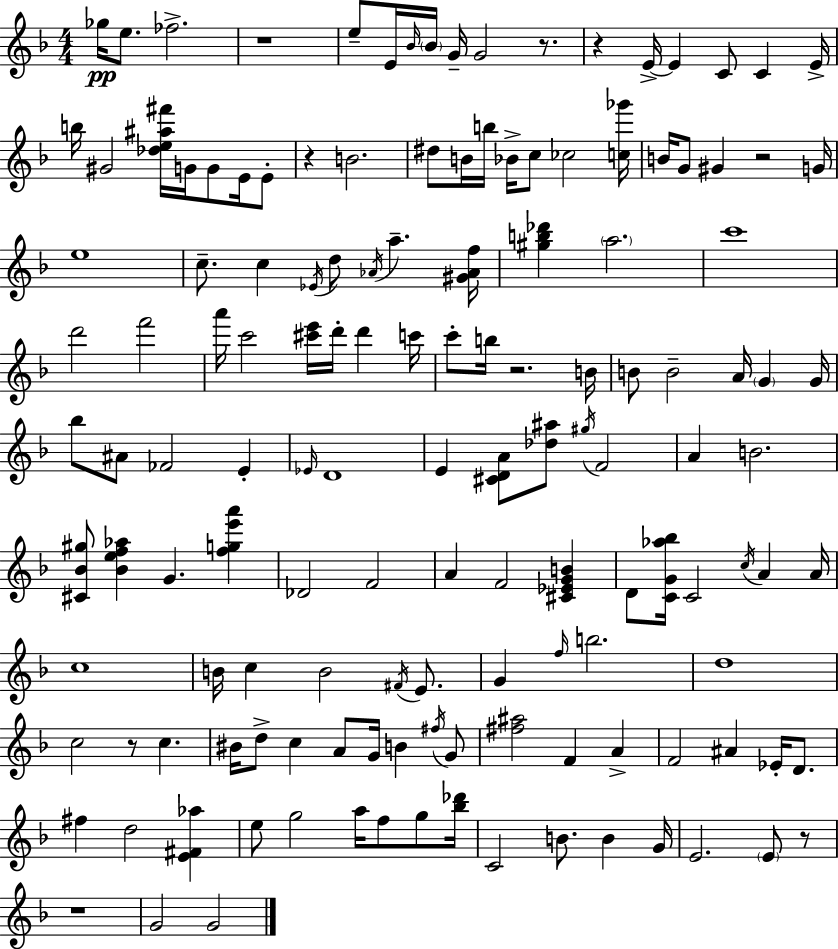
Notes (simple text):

Gb5/s E5/e. Fb5/h. R/w E5/e E4/s {Bb4/s} Bb4/s G4/s G4/h R/e. R/q E4/s E4/q C4/e C4/q E4/s B5/s G#4/h [Db5,E5,A#5,F#6]/s G4/s G4/e E4/s E4/e R/q B4/h. D#5/e B4/s B5/s Bb4/s C5/e Cb5/h [C5,Gb6]/s B4/s G4/e G#4/q R/h G4/s E5/w C5/e. C5/q {Eb4/s} D5/e {Ab4/s} A5/q. [G#4,Ab4,F5]/s [G#5,B5,Db6]/q A5/h. C6/w D6/h F6/h A6/s C6/h [C#6,E6]/s D6/s D6/q C6/s C6/e B5/s R/h. B4/s B4/e B4/h A4/s G4/q G4/s Bb5/e A#4/e Fb4/h E4/q {Eb4/s} D4/w E4/q [C#4,D4,A4]/e [Db5,A#5]/e {G#5/s} F4/h A4/q B4/h. [C#4,Bb4,G#5]/e [Bb4,E5,F5,Ab5]/q G4/q. [F5,G5,E6,A6]/q Db4/h F4/h A4/q F4/h [C#4,Eb4,G4,B4]/q D4/e [C4,G4,Ab5,Bb5]/s C4/h {C5/s} A4/q A4/s C5/w B4/s C5/q B4/h {F#4/s} E4/e. G4/q {F5/s} B5/h. D5/w C5/h R/e C5/q. B#4/s D5/e C5/q A4/e G4/s B4/q {F#5/s} G4/e [F#5,A#5]/h F4/q A4/q F4/h A#4/q Eb4/s D4/e. F#5/q D5/h [E4,F#4,Ab5]/q E5/e G5/h A5/s F5/e G5/e [Bb5,Db6]/s C4/h B4/e. B4/q G4/s E4/h. E4/e R/e R/w G4/h G4/h